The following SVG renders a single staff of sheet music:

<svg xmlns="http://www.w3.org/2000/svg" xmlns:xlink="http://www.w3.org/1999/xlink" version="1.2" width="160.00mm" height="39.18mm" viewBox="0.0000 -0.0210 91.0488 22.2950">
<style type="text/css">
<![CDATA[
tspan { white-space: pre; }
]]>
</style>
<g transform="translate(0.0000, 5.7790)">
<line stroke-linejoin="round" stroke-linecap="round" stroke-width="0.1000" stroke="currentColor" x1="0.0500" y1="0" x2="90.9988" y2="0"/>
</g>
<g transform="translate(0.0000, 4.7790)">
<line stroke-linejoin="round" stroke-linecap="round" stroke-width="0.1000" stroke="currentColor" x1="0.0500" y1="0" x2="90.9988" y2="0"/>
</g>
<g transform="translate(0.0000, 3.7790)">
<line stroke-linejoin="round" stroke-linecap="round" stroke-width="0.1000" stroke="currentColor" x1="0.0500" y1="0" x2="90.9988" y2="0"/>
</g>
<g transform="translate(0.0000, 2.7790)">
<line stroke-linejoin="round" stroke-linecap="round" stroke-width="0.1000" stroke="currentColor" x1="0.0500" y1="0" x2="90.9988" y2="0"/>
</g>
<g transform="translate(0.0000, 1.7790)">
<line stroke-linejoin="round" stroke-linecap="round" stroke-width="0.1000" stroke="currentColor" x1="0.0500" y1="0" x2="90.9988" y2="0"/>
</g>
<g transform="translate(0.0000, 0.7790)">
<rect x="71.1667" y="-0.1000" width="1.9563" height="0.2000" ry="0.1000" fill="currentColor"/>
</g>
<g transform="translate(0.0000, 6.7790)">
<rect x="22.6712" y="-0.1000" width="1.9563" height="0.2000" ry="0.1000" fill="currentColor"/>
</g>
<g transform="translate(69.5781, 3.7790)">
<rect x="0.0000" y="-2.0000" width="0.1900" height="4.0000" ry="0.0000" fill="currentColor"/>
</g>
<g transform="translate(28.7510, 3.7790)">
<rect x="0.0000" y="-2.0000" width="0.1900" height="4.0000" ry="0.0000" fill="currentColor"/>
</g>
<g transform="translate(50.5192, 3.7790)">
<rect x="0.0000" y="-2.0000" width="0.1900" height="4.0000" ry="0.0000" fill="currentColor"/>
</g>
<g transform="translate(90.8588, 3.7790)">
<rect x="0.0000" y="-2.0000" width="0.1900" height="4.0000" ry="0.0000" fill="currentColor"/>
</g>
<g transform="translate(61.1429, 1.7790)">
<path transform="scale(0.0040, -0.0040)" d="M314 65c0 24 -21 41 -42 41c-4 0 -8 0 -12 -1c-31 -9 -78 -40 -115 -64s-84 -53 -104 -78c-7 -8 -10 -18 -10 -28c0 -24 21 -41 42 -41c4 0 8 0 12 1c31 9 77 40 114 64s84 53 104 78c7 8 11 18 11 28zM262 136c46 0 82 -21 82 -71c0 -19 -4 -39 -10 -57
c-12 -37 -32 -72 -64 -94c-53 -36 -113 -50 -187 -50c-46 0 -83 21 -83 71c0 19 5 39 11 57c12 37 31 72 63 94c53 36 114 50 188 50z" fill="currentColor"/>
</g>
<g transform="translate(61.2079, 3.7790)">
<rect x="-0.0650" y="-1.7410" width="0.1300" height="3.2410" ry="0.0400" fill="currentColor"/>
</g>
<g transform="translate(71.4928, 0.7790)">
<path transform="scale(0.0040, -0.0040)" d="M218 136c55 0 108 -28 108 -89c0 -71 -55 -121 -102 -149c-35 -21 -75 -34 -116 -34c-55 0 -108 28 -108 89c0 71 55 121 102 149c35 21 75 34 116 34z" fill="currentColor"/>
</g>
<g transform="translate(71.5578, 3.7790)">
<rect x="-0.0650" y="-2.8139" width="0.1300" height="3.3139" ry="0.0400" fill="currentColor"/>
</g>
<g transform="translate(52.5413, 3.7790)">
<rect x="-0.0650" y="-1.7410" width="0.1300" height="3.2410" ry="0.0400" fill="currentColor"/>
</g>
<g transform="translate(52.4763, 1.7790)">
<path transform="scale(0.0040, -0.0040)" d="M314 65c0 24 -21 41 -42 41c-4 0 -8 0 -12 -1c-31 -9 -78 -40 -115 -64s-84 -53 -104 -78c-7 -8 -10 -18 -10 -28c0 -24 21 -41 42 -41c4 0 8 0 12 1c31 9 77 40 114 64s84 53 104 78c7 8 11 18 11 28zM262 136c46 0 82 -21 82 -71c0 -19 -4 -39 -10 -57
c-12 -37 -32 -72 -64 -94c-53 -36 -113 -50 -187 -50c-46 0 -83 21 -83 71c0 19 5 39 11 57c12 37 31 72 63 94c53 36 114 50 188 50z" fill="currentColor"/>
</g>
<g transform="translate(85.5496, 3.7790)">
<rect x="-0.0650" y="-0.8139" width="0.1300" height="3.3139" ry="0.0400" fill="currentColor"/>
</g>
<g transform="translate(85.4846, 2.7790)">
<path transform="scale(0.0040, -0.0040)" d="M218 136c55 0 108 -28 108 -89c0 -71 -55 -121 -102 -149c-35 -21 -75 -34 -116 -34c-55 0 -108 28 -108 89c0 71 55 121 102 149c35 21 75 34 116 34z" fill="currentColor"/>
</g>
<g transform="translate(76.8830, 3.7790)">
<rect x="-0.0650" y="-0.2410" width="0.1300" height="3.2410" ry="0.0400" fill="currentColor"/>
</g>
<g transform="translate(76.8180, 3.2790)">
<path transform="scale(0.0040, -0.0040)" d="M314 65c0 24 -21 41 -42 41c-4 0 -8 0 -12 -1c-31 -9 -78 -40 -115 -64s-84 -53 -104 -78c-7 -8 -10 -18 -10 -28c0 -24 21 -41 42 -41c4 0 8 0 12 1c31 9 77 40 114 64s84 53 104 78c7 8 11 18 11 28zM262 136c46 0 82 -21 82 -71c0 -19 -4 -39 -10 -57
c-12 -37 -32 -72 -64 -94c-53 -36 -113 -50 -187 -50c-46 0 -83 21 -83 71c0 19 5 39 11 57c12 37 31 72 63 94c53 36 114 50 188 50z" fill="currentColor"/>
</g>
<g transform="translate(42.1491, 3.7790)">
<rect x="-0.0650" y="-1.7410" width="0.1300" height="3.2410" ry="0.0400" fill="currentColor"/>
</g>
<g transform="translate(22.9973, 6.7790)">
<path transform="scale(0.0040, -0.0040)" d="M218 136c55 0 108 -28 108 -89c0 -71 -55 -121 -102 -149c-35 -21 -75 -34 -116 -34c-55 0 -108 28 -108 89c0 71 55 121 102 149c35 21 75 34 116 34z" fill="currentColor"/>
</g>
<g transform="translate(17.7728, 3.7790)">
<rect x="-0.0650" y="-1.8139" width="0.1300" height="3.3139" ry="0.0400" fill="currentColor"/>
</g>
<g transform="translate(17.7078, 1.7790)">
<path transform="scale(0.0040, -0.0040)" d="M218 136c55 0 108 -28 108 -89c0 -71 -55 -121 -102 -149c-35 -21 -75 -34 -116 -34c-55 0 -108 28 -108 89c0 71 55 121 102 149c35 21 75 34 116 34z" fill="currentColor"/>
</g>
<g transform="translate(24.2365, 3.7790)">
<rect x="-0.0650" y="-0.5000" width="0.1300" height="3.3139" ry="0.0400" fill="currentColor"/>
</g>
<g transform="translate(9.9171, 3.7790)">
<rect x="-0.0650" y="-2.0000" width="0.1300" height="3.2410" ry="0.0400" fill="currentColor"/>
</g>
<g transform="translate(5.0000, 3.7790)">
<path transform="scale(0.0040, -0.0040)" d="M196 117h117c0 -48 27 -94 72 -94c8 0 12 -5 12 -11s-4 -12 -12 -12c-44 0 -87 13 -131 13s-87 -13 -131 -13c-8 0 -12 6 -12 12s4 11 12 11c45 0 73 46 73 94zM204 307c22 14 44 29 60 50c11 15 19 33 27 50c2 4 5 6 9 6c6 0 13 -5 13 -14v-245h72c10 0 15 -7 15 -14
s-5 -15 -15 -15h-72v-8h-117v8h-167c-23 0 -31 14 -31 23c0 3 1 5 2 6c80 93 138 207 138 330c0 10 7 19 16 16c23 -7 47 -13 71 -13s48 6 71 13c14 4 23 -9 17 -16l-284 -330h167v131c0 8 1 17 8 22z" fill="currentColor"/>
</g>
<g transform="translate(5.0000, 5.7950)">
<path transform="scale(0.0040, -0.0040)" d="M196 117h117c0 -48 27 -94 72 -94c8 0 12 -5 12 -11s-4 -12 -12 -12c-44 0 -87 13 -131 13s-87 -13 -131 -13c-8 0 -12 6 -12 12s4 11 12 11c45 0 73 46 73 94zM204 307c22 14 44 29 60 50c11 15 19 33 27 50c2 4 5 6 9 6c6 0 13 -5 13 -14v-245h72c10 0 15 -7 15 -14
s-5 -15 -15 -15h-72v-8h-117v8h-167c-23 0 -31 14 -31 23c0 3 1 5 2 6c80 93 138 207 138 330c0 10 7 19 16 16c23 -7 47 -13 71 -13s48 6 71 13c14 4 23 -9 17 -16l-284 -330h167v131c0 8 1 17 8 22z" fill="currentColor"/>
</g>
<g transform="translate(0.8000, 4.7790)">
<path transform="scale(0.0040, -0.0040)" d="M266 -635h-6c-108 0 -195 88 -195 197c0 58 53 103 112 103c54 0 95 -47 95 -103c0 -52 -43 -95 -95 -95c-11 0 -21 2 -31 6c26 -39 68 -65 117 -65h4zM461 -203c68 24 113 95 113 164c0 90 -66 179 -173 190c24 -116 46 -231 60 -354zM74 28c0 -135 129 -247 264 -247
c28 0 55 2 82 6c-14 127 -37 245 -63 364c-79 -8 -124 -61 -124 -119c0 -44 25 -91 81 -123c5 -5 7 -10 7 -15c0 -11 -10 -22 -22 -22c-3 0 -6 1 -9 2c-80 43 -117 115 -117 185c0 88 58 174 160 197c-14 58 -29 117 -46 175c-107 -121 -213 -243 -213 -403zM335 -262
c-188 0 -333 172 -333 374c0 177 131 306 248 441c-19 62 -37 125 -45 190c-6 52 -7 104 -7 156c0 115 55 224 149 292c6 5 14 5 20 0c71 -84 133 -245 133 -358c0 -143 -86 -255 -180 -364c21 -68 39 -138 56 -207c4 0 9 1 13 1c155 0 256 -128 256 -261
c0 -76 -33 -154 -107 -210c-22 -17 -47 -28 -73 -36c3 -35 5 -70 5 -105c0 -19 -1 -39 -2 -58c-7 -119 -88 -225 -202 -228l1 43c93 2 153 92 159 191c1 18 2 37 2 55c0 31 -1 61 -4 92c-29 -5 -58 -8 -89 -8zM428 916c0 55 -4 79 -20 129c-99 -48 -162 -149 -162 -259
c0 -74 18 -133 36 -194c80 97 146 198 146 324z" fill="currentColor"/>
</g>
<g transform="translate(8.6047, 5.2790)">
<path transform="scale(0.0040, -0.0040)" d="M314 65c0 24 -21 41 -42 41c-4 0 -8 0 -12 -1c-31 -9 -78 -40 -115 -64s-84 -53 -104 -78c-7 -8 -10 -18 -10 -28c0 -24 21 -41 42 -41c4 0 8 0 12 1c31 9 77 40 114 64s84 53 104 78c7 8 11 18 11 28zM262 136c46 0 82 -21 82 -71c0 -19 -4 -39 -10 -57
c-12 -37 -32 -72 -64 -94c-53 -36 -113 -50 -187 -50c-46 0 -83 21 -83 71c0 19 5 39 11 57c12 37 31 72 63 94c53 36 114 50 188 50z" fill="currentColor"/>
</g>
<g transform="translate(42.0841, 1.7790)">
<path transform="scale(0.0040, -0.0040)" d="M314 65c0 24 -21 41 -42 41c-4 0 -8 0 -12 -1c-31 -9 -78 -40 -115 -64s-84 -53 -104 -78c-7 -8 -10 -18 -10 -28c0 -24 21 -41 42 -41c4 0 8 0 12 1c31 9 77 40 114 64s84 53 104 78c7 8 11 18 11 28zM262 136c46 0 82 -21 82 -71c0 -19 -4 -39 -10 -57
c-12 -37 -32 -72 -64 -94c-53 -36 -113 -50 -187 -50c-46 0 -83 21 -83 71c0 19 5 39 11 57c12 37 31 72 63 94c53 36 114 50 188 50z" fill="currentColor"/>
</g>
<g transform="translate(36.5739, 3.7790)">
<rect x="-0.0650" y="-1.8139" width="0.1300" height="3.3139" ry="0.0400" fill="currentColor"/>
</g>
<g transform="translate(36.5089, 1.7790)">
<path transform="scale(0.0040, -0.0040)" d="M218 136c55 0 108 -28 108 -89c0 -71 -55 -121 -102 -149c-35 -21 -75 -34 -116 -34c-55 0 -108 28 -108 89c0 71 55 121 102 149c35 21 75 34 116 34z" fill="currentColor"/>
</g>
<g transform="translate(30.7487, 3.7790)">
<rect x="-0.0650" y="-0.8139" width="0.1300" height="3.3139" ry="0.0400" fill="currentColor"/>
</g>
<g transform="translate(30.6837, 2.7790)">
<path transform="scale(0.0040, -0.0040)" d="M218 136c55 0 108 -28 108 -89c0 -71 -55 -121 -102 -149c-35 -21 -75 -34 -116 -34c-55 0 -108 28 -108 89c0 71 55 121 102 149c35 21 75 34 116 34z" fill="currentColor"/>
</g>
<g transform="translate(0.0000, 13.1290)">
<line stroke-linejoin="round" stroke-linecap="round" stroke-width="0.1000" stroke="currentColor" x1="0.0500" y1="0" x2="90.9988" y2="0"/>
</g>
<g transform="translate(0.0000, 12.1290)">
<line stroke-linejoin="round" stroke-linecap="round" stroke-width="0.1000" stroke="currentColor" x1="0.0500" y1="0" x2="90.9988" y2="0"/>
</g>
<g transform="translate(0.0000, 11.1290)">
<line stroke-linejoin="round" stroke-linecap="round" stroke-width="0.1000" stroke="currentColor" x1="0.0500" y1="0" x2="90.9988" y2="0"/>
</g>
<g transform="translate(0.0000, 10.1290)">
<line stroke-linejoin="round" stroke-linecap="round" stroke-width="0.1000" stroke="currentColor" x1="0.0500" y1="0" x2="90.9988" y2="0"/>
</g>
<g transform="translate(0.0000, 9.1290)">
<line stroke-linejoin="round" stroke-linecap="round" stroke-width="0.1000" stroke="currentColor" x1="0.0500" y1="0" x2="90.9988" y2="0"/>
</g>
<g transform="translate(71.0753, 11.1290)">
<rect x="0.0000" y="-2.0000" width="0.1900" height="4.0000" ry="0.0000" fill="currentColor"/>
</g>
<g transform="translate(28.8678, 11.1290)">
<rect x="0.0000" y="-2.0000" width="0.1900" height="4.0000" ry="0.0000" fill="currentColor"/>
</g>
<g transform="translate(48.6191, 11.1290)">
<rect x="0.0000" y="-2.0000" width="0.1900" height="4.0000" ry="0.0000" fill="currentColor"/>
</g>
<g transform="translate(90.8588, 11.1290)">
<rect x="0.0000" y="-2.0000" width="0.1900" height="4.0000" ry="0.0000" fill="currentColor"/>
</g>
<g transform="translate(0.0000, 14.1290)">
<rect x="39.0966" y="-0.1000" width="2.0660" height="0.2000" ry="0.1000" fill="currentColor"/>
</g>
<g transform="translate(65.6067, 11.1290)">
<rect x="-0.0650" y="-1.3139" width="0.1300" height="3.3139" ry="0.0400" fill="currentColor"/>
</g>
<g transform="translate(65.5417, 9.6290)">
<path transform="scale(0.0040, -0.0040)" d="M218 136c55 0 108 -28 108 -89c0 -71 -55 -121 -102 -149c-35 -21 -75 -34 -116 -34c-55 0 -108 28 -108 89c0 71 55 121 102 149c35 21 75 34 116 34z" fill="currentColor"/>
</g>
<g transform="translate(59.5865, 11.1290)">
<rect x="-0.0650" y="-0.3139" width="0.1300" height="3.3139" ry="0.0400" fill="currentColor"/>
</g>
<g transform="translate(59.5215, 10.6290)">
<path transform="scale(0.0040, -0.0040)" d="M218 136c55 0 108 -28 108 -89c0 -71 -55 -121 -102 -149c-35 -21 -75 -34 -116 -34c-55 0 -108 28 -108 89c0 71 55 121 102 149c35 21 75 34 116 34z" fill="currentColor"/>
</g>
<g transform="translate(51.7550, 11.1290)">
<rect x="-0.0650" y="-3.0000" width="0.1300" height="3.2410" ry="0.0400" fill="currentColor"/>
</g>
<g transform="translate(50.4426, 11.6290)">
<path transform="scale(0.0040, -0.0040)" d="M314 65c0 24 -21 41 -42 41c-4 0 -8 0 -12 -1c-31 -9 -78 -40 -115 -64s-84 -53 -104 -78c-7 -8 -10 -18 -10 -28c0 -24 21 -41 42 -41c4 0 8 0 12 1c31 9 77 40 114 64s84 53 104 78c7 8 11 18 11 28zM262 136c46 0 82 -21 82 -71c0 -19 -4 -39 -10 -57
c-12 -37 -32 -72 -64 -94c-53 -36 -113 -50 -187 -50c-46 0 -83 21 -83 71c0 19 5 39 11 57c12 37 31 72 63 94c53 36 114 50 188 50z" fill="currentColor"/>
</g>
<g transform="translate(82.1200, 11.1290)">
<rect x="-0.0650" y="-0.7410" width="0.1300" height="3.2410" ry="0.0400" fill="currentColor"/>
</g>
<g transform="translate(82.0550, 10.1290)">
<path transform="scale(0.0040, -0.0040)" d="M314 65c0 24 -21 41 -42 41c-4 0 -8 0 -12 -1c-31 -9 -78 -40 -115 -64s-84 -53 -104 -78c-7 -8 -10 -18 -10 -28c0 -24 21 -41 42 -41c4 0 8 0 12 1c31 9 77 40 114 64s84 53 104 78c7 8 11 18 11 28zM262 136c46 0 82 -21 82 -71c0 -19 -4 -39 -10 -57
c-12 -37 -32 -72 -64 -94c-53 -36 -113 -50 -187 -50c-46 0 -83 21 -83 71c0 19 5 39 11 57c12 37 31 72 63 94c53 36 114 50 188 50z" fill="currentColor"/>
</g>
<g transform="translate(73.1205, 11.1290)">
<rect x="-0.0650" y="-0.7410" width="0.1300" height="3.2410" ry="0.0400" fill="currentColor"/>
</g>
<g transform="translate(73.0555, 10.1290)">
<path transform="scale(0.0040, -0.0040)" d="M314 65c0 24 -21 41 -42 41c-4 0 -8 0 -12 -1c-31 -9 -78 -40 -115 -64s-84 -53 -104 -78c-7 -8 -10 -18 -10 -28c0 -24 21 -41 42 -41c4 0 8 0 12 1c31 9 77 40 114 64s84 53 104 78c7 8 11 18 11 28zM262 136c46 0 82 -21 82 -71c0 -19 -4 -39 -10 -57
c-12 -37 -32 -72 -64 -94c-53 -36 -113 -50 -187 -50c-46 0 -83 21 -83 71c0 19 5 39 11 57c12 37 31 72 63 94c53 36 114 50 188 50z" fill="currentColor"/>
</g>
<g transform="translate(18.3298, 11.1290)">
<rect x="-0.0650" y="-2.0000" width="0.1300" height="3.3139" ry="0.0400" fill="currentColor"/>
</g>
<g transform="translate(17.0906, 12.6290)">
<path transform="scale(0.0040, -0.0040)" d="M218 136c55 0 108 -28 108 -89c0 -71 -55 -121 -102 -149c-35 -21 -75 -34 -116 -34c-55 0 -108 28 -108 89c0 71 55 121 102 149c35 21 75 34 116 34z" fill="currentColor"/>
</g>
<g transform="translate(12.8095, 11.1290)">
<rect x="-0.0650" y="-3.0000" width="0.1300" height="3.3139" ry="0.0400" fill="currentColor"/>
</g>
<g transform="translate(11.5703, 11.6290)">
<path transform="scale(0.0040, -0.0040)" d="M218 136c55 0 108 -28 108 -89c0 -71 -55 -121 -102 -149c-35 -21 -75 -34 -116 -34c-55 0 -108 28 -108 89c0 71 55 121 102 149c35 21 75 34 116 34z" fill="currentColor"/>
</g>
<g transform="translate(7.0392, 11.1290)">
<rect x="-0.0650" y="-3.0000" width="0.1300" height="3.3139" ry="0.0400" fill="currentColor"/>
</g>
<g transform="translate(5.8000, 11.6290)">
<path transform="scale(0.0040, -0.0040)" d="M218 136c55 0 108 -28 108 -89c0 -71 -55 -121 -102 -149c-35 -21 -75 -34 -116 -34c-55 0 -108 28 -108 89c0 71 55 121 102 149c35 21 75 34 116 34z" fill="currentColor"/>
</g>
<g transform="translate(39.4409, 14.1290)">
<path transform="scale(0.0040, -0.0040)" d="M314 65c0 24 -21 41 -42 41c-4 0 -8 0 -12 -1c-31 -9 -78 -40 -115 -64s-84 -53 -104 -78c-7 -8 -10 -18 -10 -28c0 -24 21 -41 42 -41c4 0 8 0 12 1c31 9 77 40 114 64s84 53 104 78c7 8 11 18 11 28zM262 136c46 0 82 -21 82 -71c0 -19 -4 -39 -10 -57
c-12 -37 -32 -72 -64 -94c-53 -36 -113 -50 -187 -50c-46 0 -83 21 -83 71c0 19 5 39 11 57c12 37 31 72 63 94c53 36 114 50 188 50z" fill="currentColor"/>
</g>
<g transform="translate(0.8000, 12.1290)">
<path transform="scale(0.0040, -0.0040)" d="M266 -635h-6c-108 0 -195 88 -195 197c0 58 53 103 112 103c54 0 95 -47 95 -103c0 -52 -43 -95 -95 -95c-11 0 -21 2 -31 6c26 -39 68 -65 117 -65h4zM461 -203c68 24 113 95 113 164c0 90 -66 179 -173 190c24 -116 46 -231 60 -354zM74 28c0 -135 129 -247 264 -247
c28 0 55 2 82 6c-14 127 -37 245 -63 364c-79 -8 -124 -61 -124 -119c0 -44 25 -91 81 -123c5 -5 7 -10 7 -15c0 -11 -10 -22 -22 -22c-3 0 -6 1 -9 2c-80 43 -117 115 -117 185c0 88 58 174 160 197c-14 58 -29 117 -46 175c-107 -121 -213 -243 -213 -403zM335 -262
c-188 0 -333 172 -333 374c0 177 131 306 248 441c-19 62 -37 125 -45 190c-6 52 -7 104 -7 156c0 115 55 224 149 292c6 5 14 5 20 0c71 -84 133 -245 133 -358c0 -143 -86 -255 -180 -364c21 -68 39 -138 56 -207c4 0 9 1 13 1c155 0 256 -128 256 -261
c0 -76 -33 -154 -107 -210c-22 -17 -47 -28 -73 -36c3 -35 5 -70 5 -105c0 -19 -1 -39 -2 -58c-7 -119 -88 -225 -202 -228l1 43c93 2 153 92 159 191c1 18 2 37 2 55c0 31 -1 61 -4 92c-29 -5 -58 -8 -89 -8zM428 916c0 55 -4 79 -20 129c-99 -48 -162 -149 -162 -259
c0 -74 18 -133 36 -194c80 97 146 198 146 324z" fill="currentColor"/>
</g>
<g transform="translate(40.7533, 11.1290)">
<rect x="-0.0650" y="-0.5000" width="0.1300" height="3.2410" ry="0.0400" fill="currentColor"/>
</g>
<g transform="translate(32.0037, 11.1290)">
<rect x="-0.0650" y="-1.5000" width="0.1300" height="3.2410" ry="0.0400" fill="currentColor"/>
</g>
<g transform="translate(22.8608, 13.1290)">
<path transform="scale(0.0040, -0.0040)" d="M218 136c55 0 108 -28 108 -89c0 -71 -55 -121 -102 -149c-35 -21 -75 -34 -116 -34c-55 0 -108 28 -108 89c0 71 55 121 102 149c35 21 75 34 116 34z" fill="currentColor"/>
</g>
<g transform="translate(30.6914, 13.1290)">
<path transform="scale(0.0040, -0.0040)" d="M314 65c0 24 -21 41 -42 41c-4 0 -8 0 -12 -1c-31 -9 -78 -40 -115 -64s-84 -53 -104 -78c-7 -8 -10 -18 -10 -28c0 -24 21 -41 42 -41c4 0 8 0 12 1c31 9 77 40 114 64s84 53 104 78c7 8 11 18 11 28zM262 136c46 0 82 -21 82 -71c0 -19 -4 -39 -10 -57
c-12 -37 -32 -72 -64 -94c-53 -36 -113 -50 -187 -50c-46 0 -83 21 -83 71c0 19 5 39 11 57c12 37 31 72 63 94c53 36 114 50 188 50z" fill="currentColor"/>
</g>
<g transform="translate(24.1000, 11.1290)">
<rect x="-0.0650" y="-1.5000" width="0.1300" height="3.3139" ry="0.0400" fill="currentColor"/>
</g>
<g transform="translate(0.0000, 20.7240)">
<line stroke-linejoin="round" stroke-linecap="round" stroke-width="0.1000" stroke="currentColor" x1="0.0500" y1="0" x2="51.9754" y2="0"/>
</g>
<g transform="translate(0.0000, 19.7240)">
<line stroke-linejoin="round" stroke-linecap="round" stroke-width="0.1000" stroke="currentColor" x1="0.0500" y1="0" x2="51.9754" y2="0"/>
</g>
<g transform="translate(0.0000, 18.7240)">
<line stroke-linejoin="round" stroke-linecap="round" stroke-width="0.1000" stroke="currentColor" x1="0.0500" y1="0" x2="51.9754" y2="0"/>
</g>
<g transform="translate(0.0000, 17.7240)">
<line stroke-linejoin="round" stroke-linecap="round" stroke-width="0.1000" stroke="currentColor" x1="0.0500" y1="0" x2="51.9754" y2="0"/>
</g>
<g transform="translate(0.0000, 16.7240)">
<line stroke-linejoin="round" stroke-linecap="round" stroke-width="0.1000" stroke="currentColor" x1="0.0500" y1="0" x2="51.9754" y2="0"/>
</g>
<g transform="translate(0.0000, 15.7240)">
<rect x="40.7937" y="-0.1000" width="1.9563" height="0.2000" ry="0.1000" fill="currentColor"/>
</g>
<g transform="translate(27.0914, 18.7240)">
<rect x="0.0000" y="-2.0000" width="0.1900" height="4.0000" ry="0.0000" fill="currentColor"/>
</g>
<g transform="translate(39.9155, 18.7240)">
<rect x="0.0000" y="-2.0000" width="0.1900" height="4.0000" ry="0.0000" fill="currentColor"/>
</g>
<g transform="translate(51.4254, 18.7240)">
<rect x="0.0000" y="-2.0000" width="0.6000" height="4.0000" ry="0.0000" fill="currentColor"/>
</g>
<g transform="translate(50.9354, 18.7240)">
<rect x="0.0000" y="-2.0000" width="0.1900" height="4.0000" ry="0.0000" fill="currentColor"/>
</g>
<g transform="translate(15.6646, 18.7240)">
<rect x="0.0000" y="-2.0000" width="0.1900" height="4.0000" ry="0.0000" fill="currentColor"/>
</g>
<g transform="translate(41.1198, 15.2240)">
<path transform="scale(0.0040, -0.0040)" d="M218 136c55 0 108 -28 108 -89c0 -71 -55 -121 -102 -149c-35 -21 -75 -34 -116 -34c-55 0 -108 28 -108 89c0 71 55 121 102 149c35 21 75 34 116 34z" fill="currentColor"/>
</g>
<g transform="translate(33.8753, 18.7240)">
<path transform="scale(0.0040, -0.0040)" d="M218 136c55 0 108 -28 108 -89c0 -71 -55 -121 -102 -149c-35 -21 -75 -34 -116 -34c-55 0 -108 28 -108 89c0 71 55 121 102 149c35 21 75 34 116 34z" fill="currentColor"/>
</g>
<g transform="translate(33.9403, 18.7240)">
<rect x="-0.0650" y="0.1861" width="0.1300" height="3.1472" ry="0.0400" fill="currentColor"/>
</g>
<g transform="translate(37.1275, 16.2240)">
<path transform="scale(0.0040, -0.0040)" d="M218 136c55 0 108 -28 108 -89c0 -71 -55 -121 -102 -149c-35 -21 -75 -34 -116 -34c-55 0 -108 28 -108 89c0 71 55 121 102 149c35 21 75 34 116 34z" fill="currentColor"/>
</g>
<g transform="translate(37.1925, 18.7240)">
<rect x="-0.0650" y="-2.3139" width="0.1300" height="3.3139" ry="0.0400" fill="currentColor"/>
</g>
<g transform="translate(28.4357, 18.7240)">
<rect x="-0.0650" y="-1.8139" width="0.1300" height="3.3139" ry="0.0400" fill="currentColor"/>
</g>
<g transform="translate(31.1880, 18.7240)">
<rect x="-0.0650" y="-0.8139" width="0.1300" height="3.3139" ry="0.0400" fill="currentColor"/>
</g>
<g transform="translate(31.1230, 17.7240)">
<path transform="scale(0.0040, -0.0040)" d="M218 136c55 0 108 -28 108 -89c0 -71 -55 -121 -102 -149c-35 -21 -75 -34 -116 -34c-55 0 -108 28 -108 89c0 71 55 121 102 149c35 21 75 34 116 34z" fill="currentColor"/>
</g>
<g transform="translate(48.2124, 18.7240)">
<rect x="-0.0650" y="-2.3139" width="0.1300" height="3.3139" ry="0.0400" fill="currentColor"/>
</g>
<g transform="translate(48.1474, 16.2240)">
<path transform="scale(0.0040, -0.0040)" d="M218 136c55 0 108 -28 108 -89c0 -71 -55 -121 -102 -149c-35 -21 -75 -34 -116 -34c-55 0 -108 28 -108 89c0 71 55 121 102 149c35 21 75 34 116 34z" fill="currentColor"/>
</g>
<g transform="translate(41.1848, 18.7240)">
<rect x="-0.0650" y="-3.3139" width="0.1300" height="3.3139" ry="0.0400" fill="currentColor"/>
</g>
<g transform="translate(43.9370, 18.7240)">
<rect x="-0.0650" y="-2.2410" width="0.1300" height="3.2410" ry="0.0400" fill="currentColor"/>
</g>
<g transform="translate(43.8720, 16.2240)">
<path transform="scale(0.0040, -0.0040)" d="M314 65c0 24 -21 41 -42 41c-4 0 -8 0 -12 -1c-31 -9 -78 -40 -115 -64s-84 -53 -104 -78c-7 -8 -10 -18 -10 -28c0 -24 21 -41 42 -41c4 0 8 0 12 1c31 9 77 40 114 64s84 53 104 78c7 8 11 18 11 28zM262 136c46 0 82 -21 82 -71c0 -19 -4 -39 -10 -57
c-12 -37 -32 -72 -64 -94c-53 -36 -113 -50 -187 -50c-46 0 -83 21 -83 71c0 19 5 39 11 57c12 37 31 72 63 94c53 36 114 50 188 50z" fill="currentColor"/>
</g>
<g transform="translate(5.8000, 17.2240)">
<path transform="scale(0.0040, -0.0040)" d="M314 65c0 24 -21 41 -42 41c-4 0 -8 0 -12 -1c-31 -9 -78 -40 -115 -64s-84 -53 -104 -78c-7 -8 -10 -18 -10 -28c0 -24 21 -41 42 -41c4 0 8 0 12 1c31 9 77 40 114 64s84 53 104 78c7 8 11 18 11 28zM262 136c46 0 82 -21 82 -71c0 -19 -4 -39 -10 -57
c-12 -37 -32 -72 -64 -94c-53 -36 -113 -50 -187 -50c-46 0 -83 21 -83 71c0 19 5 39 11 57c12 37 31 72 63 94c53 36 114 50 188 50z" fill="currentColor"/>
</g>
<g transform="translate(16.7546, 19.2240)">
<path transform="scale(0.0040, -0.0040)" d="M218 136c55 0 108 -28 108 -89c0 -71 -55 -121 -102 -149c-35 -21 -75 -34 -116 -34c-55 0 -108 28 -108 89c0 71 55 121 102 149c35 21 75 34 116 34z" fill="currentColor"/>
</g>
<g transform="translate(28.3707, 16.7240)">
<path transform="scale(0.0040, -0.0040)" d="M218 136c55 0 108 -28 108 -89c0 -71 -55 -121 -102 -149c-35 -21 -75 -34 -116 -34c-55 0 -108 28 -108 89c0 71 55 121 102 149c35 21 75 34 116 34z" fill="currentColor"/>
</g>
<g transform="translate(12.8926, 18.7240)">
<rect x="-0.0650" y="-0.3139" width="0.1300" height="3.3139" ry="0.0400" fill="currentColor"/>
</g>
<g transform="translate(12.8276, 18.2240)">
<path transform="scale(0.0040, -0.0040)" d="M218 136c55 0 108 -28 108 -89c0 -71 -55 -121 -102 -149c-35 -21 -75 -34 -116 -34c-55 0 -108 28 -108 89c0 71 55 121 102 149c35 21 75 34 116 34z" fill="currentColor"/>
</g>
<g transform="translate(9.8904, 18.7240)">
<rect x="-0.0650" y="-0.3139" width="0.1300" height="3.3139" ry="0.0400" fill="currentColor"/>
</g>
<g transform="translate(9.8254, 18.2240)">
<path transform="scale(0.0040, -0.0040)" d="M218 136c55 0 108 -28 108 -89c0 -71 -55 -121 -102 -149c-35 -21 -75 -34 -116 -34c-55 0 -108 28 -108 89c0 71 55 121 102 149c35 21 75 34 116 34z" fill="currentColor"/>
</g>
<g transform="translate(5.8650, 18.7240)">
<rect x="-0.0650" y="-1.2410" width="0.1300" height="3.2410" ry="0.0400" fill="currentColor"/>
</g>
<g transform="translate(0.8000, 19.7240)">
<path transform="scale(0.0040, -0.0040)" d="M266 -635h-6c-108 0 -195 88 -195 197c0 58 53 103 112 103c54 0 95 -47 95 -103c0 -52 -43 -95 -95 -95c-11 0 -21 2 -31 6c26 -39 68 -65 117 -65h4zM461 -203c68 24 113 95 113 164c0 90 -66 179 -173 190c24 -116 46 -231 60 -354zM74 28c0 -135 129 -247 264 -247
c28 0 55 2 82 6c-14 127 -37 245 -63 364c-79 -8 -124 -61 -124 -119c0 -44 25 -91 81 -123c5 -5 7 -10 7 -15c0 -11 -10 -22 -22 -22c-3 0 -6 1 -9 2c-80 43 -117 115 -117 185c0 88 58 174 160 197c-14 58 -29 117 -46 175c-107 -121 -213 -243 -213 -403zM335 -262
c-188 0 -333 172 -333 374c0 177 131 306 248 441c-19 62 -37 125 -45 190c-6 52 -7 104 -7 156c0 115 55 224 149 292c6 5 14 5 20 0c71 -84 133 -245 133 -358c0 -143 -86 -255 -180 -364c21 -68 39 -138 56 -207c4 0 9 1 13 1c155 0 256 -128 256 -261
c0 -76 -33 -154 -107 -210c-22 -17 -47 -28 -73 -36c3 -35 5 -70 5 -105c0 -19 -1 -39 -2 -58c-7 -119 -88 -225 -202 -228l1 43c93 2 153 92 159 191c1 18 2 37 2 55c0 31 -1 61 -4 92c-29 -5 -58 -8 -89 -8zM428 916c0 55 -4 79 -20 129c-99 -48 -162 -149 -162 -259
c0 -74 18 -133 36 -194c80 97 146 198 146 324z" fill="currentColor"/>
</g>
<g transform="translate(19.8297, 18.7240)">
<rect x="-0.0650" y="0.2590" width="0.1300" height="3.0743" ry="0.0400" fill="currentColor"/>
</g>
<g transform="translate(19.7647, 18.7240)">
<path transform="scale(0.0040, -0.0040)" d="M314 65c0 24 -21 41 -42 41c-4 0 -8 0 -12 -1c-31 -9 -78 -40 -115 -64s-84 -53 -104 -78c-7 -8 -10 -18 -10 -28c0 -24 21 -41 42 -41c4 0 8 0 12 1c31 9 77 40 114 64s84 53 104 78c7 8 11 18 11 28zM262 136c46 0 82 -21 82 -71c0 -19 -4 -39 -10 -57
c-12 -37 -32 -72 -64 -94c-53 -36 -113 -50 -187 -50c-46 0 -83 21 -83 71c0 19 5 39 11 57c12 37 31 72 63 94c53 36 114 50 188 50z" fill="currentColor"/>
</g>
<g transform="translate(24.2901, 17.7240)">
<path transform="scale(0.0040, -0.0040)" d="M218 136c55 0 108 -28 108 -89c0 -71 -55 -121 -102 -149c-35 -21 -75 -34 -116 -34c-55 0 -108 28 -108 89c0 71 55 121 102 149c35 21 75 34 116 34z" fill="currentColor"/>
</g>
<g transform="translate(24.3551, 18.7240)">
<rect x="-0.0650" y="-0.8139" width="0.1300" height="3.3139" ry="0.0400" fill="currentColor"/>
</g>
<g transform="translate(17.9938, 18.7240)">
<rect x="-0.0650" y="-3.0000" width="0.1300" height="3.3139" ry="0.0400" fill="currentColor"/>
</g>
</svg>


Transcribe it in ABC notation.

X:1
T:
M:4/4
L:1/8
K:C
F4 f2 C2 | d2 f2 f4 | f4 f4 | a2 c4 d2 |
A2 A2 F2 E2 | E4 C4 | A4 c2 e2 | d4 d4 |
e4 c2 c2 | A2 B4 d2 | f2 d2 B2 g2 | b2 g4 g2 |]